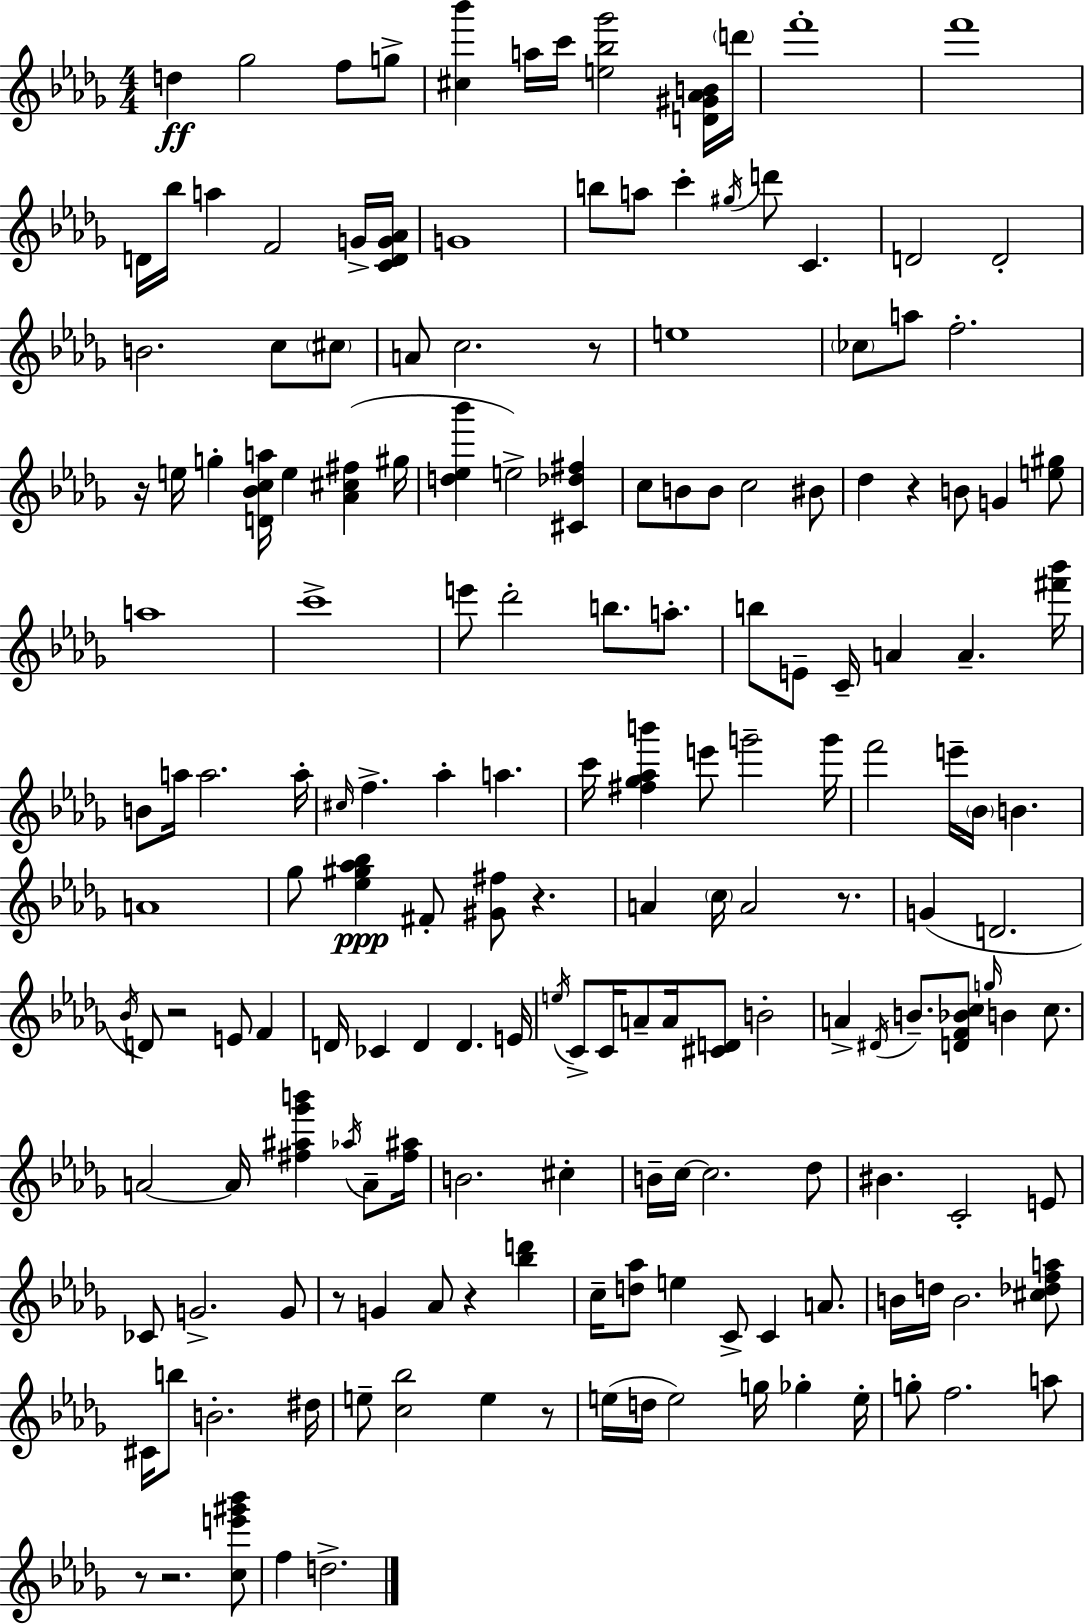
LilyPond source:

{
  \clef treble
  \numericTimeSignature
  \time 4/4
  \key bes \minor
  d''4\ff ges''2 f''8 g''8-> | <cis'' bes'''>4 a''16 c'''16 <e'' bes'' ges'''>2 <d' gis' aes' b'>16 \parenthesize d'''16 | f'''1-. | f'''1 | \break d'16 bes''16 a''4 f'2 g'16-> <c' d' g' aes'>16 | g'1 | b''8 a''8 c'''4-. \acciaccatura { gis''16 } d'''8 c'4. | d'2 d'2-. | \break b'2. c''8 \parenthesize cis''8 | a'8 c''2. r8 | e''1 | \parenthesize ces''8 a''8 f''2.-. | \break r16 e''16 g''4-. <d' bes' c'' a''>16 e''4 <aes' cis'' fis''>4( gis''16 | <d'' ees'' bes'''>4 e''2->) <cis' des'' fis''>4 | c''8 b'8 b'8 c''2 bis'8 | des''4 r4 b'8 g'4 <e'' gis''>8 | \break a''1 | c'''1-> | e'''8 des'''2-. b''8. a''8.-. | b''8 e'8-- c'16-- a'4 a'4.-- <fis''' bes'''>16 | \break b'8 a''16 a''2. a''16-. | \grace { cis''16 } f''4.-> aes''4-. a''4. | c'''16 <fis'' ges'' aes'' b'''>4 e'''8 g'''2-- g'''16 | f'''2 e'''16-- \parenthesize bes'16 b'4. | \break a'1 | ges''8 <ees'' gis'' aes'' bes''>4\ppp fis'8-. <gis' fis''>8 r4. | a'4 \parenthesize c''16 a'2 r8. | g'4( d'2. | \break \acciaccatura { bes'16 } d'8) r2 e'8 f'4 | d'16 ces'4 d'4 d'4. e'16 | \acciaccatura { e''16 } c'8-> c'16 a'8-- a'16 <cis' d'>8 b'2-. | a'4-> \acciaccatura { dis'16 } b'8.-- <d' f' bes' c''>8 \grace { g''16 } b'4 c''8. | \break a'2~ a'16 <fis'' ais'' ges''' b'''>4 \acciaccatura { aes''16 } a'8-- <fis'' ais''>16 | b'2. cis''4-. | b'16-- c''16~ c''2. des''8 | bis'4. c'2-. e'8 | \break ces'8 g'2.-> g'8 | r8 g'4 aes'8 r4 <bes'' d'''>4 | c''16-- <d'' aes''>8 e''4 c'8-> c'4 a'8. | b'16 d''16 b'2. <cis'' des'' f'' a''>8 | \break cis'16 b''8 b'2.-. dis''16 | e''8-- <c'' bes''>2 e''4 r8 | e''16( d''16 e''2) g''16 ges''4-. e''16-. | g''8-. f''2. a''8 | \break r8 r2. <c'' e''' gis''' bes'''>8 | f''4 d''2.-> | \bar "|."
}